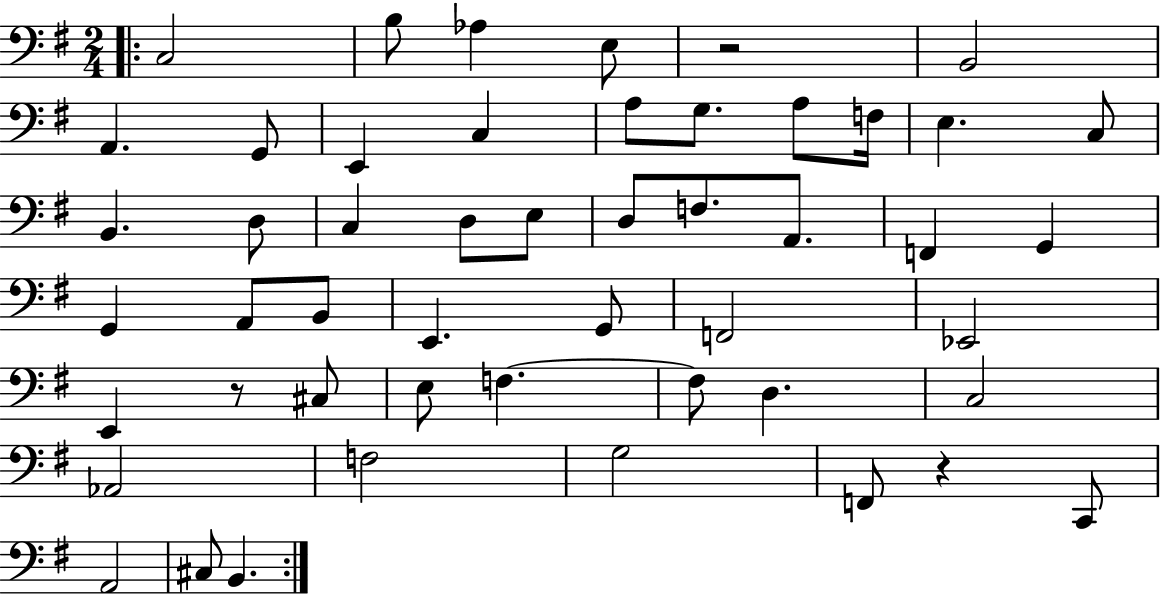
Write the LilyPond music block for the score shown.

{
  \clef bass
  \numericTimeSignature
  \time 2/4
  \key g \major
  \repeat volta 2 { \bar ".|:" c2 | b8 aes4 e8 | r2 | b,2 | \break a,4. g,8 | e,4 c4 | a8 g8. a8 f16 | e4. c8 | \break b,4. d8 | c4 d8 e8 | d8 f8. a,8. | f,4 g,4 | \break g,4 a,8 b,8 | e,4. g,8 | f,2 | ees,2 | \break e,4 r8 cis8 | e8 f4.~ | f8 d4. | c2 | \break aes,2 | f2 | g2 | f,8 r4 c,8 | \break a,2 | cis8 b,4. | }
}